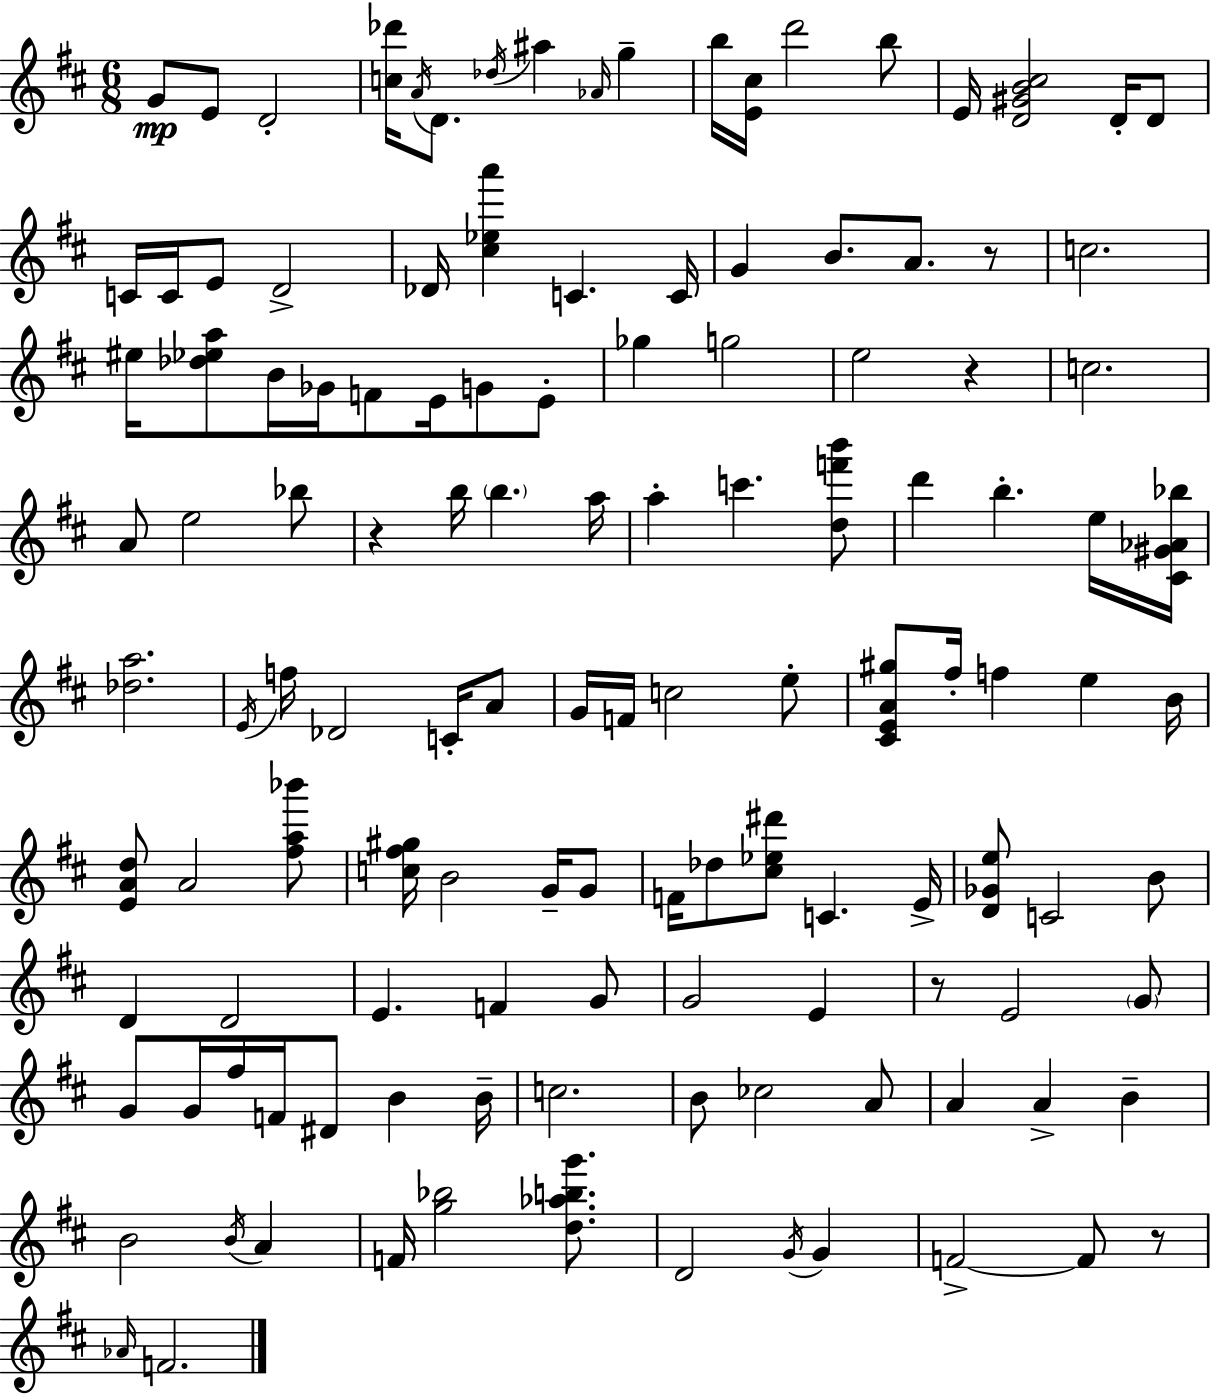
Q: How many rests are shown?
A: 5